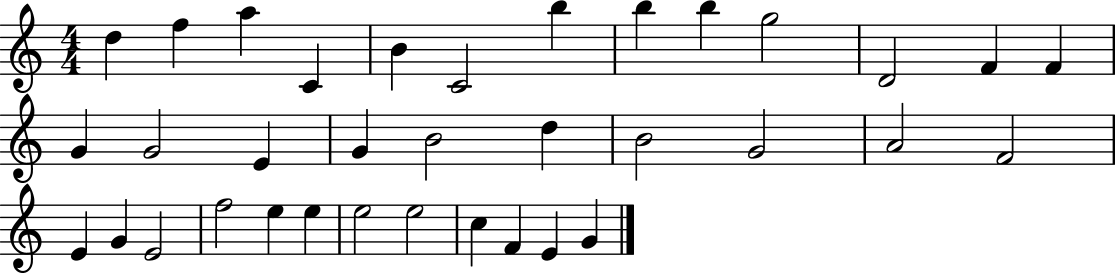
D5/q F5/q A5/q C4/q B4/q C4/h B5/q B5/q B5/q G5/h D4/h F4/q F4/q G4/q G4/h E4/q G4/q B4/h D5/q B4/h G4/h A4/h F4/h E4/q G4/q E4/h F5/h E5/q E5/q E5/h E5/h C5/q F4/q E4/q G4/q